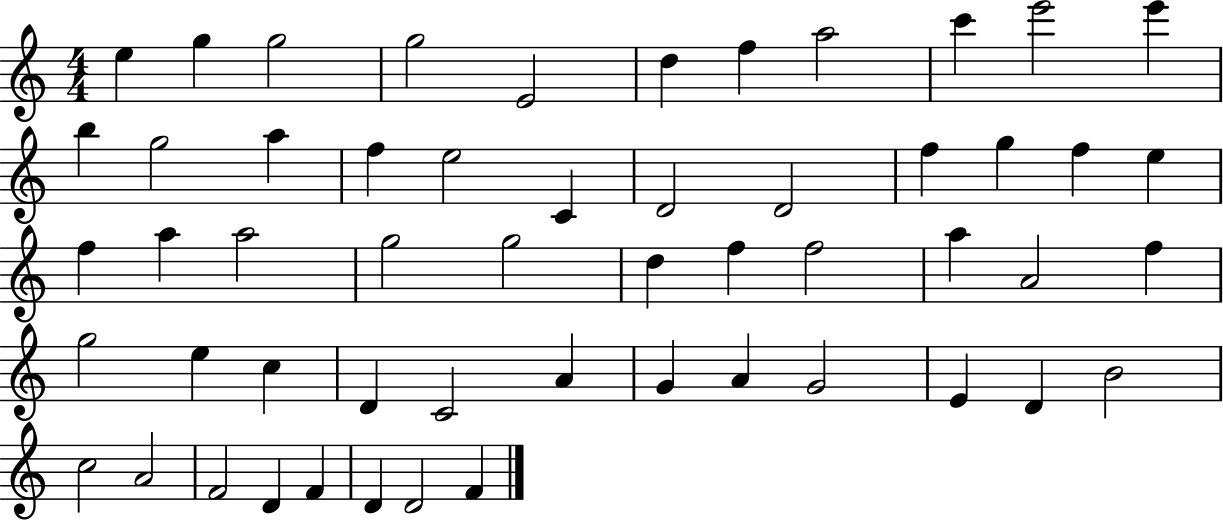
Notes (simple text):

E5/q G5/q G5/h G5/h E4/h D5/q F5/q A5/h C6/q E6/h E6/q B5/q G5/h A5/q F5/q E5/h C4/q D4/h D4/h F5/q G5/q F5/q E5/q F5/q A5/q A5/h G5/h G5/h D5/q F5/q F5/h A5/q A4/h F5/q G5/h E5/q C5/q D4/q C4/h A4/q G4/q A4/q G4/h E4/q D4/q B4/h C5/h A4/h F4/h D4/q F4/q D4/q D4/h F4/q